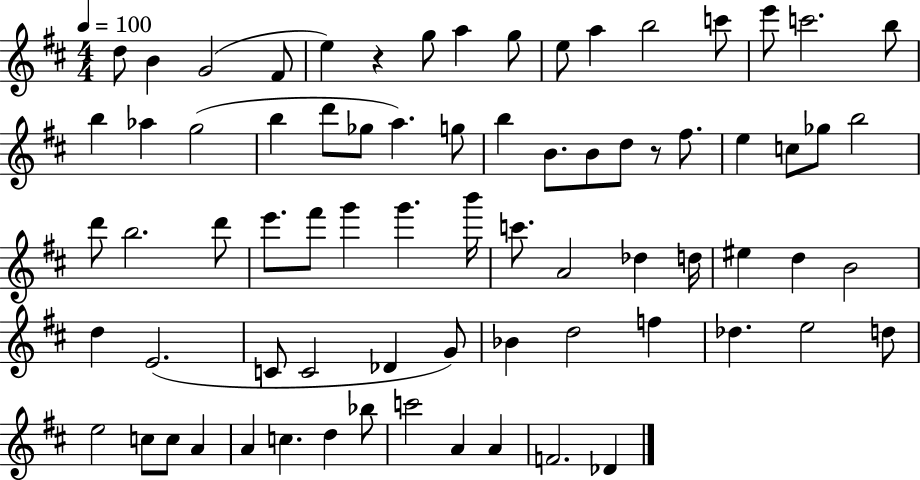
X:1
T:
M:4/4
L:1/8
Q:1/4=100
K:D
d B2 (G4 F | e2) z2 g a2 g | e a2 b4 =c' | e' =c'6 b |
b2 _a2 (g4 | b2 d' _g a3) =g | b2 B3/2 B d z f3/2 | e2 =c _g b4 |
d' b6 d' | e'3/2 f' g'2 g'3 b'/2 | =c'3/2 A4 _d2 =d/2 | ^e2 d2 B4 |
d2 (E6 | =C =C4 _D2 G) | _B2 d4 =f2 | _d3 e4 =d |
e4 =c =c A2 | A2 =c3 d2 _b | =c'4 A2 A2 | =F6 _D2 |]